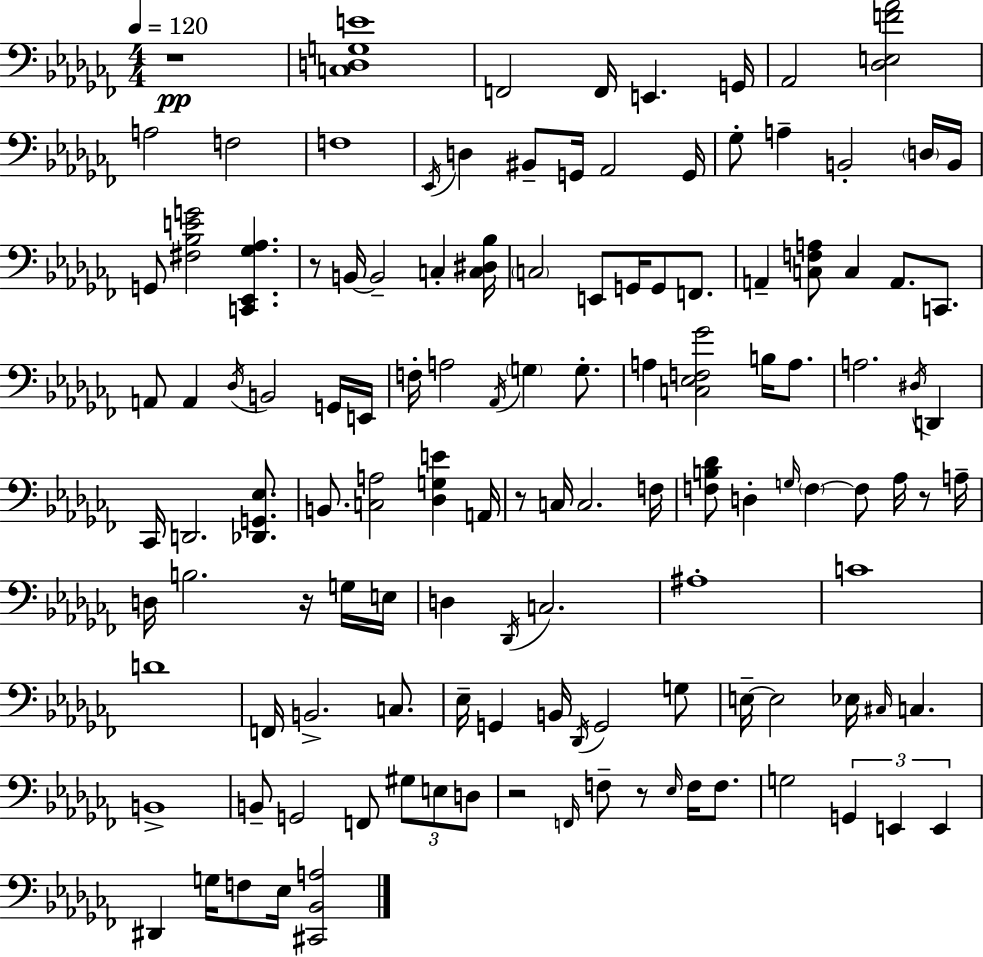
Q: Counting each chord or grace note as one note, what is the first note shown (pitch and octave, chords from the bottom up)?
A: [C3,D3,G3,E4]